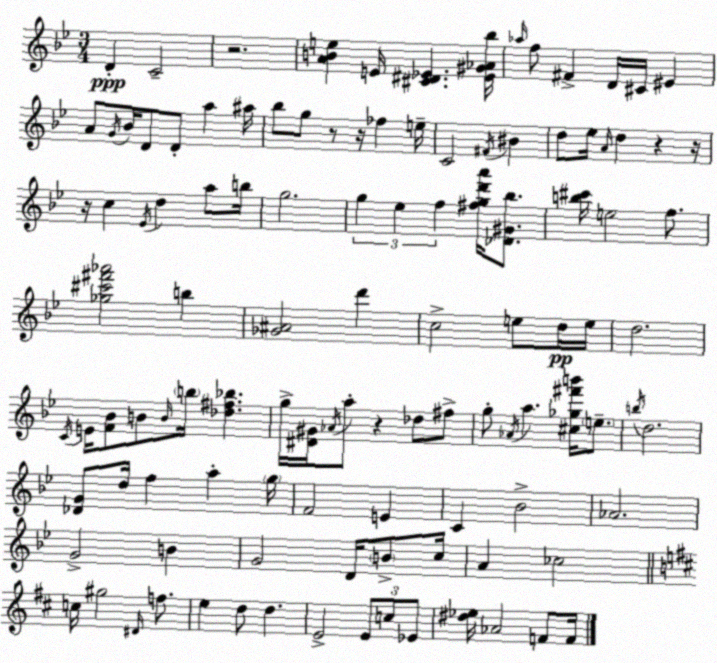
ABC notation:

X:1
T:
M:3/4
L:1/8
K:Bb
!ppp!.D2 !tenuto!C4 | z6 | [A=B=e]2 =E/2 [^C^D_E]3 [_E^G_A_b]/2 | {_a/2} f !accent!^F2 D/2 ^C/2 ^E2 |
A {/G/2} B/2 D .D a2 ^a/2 | b g z z/2 _f2 !tenuto!=e/2 | C4 {/^F/2} ^B2 | d e/2 {A/2} d2 z2 z/2 |
z/2 c2 {/E/2} d2 a =b/2 | g6 | (3g2 e2 f2 [^fgd'a']/2 [_D^Gb]3/2 | [=b^c']/2 =e4 f3/2 |
[_g^c'^f'_a']4 =b2 | [_G^A]4 d'2 | !accent!c4 =e !pp!d/2 =e/2 | d6 |
{/C/2} =E/2 [FB] =B {=B/2} =b/2 [_d^f_b]3 | !accent!g/2 [^D^G]/2 {/_A/2} .=a z2 _d !accent!^f | .g {/_A/2} =a3 [^c_g^f'=b']/2 !tenuto!=e3/2 | {/=b/2} d6 |
[_DG] =d/2 f2 .a2 g/2 | F4 =E2 | C2 !accent!B4 | _A6 |
!accent!G4 =B2 | G4 D/2 !accent!=B c/2 | A2 _c4 ||
K:D
=c/2 ^g4 {^D/2} =f3/2 | e2 d d3 | !accent!E4 (3E =c _E | [^d_e]/2 _A4 =F =F/2 |]